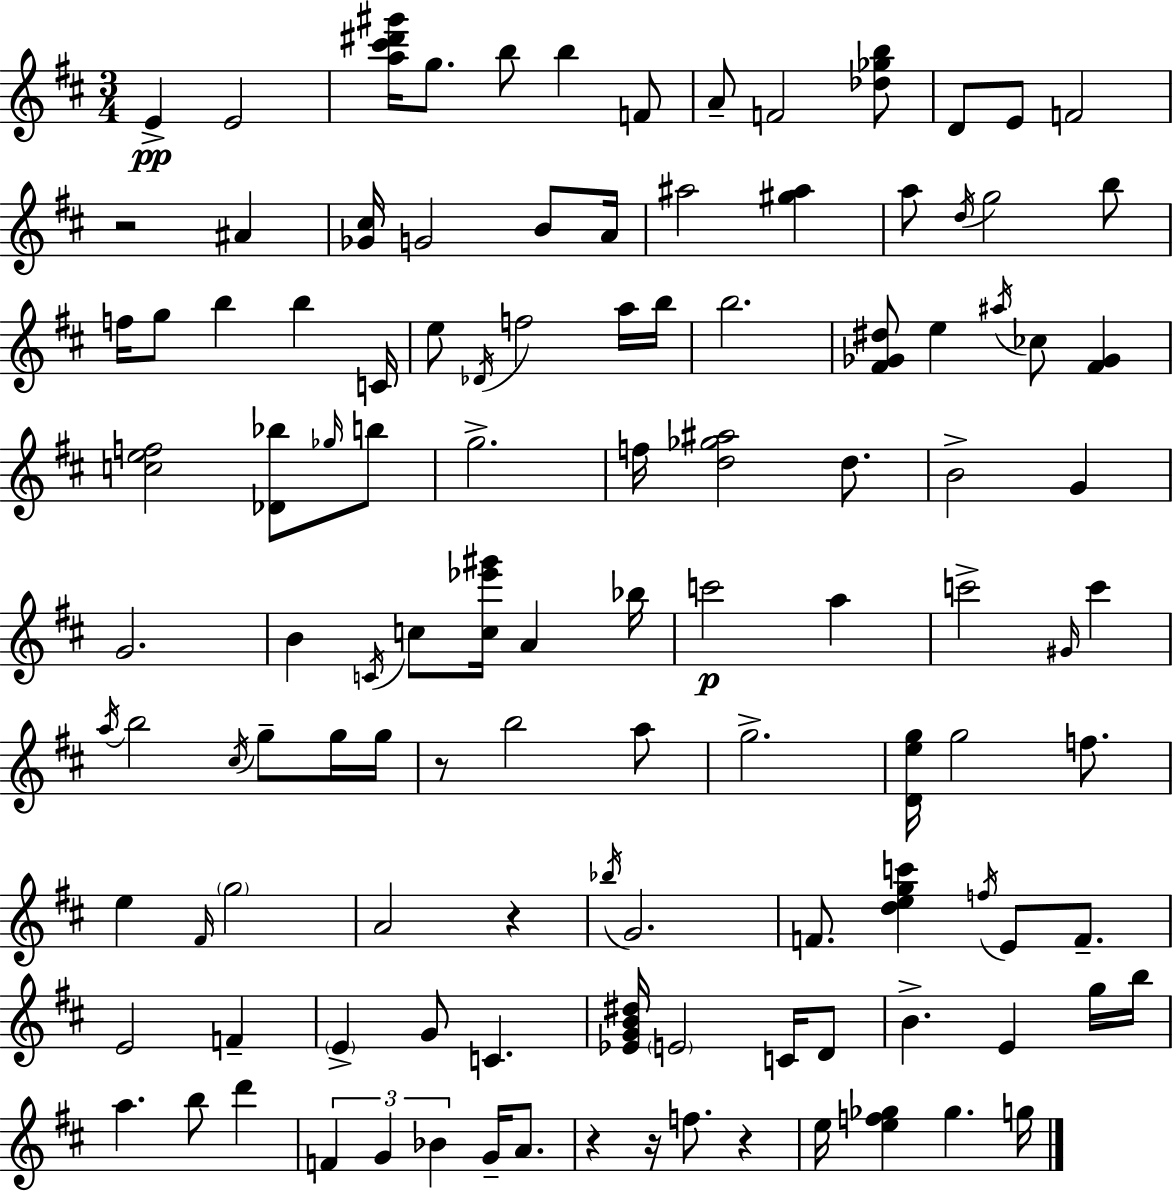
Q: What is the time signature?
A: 3/4